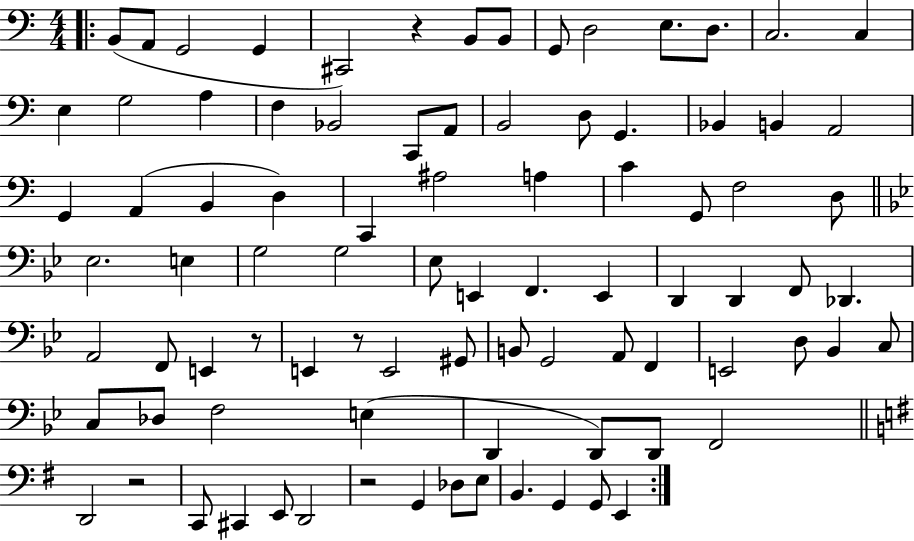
{
  \clef bass
  \numericTimeSignature
  \time 4/4
  \key c \major
  \repeat volta 2 { \bar ".|:" b,8( a,8 g,2 g,4 | cis,2) r4 b,8 b,8 | g,8 d2 e8. d8. | c2. c4 | \break e4 g2 a4 | f4 bes,2 c,8 a,8 | b,2 d8 g,4. | bes,4 b,4 a,2 | \break g,4 a,4( b,4 d4) | c,4 ais2 a4 | c'4 g,8 f2 d8 | \bar "||" \break \key g \minor ees2. e4 | g2 g2 | ees8 e,4 f,4. e,4 | d,4 d,4 f,8 des,4. | \break a,2 f,8 e,4 r8 | e,4 r8 e,2 gis,8 | b,8 g,2 a,8 f,4 | e,2 d8 bes,4 c8 | \break c8 des8 f2 e4( | d,4 d,8) d,8 f,2 | \bar "||" \break \key e \minor d,2 r2 | c,8 cis,4 e,8 d,2 | r2 g,4 des8 e8 | b,4. g,4 g,8 e,4 | \break }
}